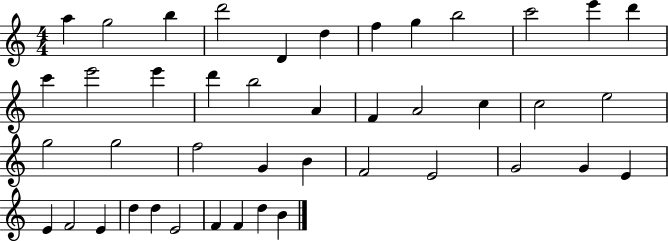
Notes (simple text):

A5/q G5/h B5/q D6/h D4/q D5/q F5/q G5/q B5/h C6/h E6/q D6/q C6/q E6/h E6/q D6/q B5/h A4/q F4/q A4/h C5/q C5/h E5/h G5/h G5/h F5/h G4/q B4/q F4/h E4/h G4/h G4/q E4/q E4/q F4/h E4/q D5/q D5/q E4/h F4/q F4/q D5/q B4/q